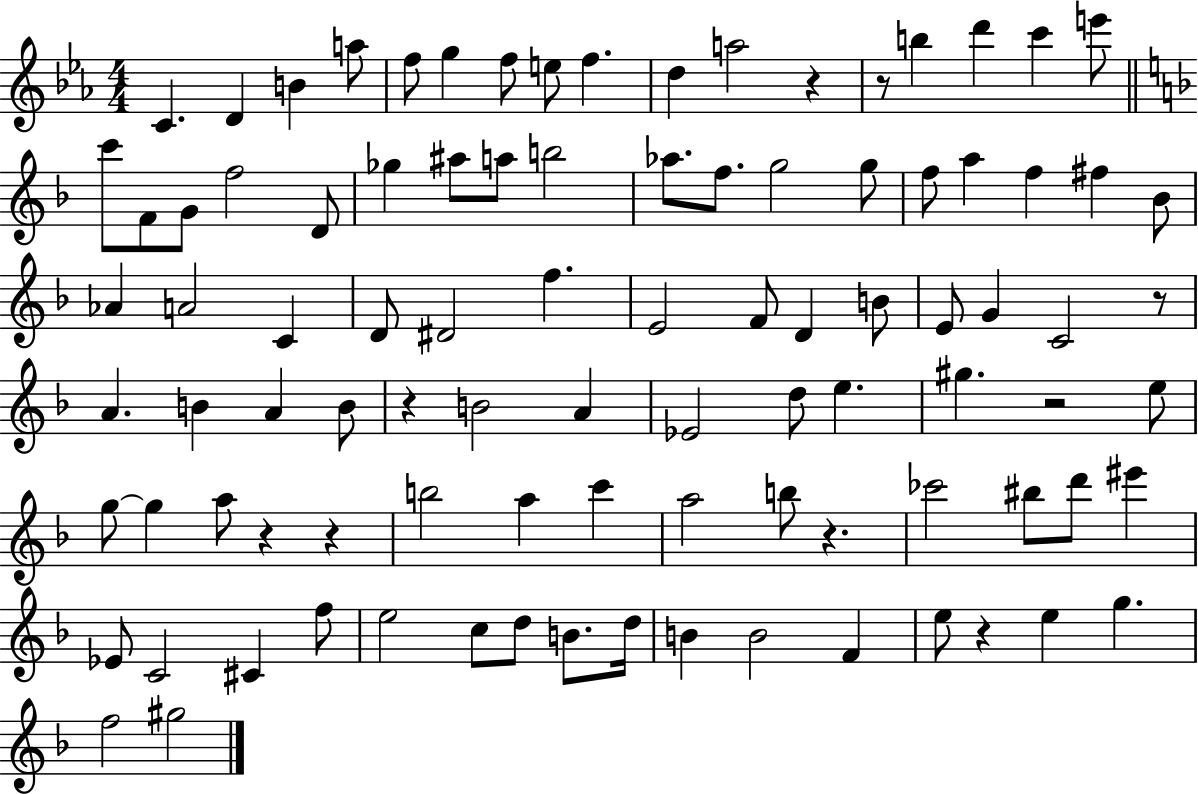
C4/q. D4/q B4/q A5/e F5/e G5/q F5/e E5/e F5/q. D5/q A5/h R/q R/e B5/q D6/q C6/q E6/e C6/e F4/e G4/e F5/h D4/e Gb5/q A#5/e A5/e B5/h Ab5/e. F5/e. G5/h G5/e F5/e A5/q F5/q F#5/q Bb4/e Ab4/q A4/h C4/q D4/e D#4/h F5/q. E4/h F4/e D4/q B4/e E4/e G4/q C4/h R/e A4/q. B4/q A4/q B4/e R/q B4/h A4/q Eb4/h D5/e E5/q. G#5/q. R/h E5/e G5/e G5/q A5/e R/q R/q B5/h A5/q C6/q A5/h B5/e R/q. Cb6/h B#5/e D6/e E#6/q Eb4/e C4/h C#4/q F5/e E5/h C5/e D5/e B4/e. D5/s B4/q B4/h F4/q E5/e R/q E5/q G5/q. F5/h G#5/h